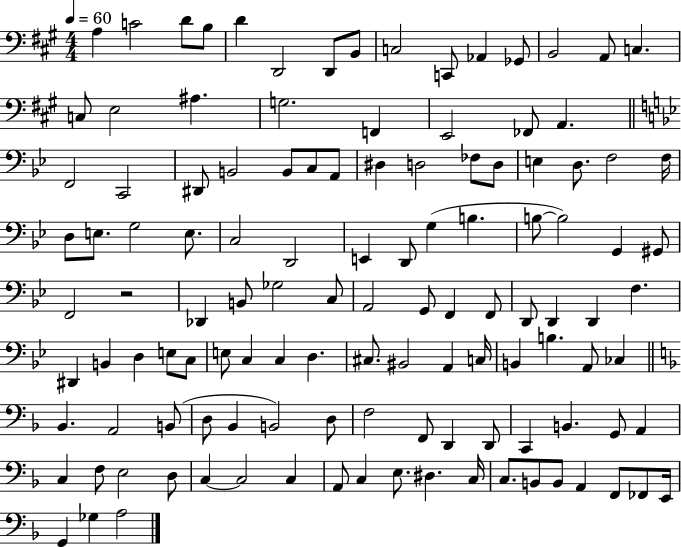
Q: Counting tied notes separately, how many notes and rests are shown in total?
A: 120